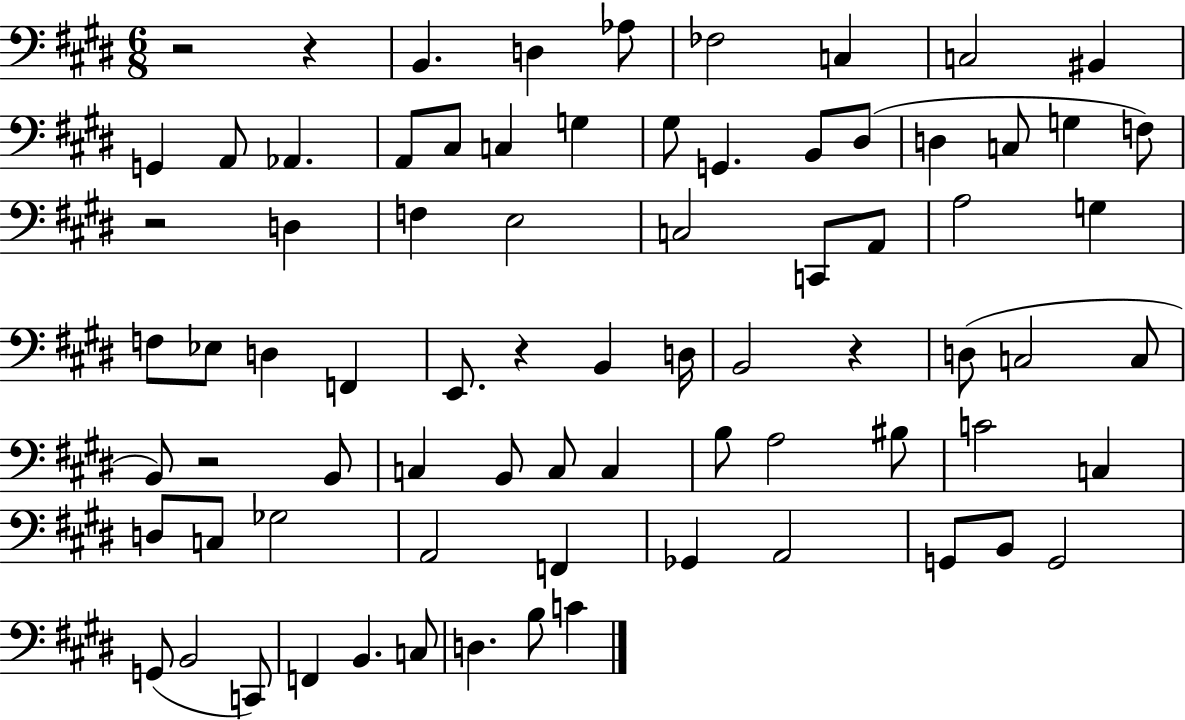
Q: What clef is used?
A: bass